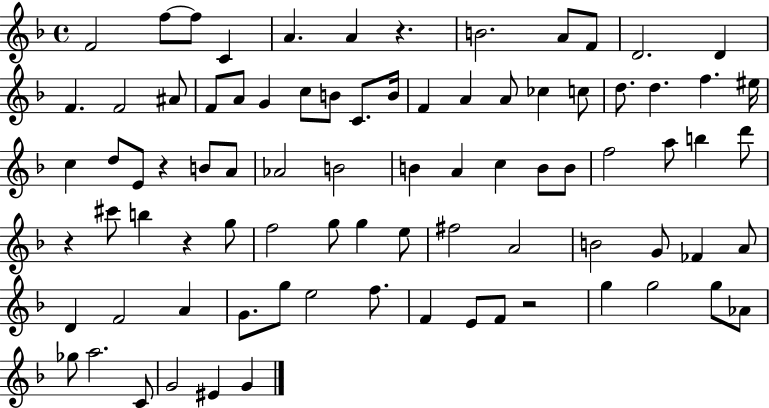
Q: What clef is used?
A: treble